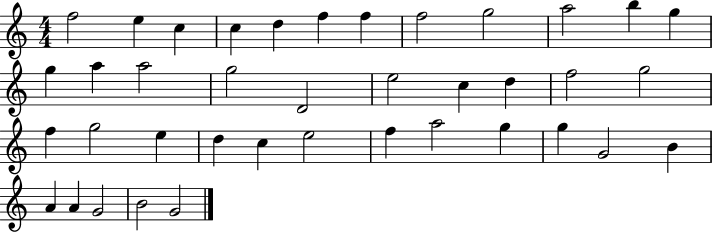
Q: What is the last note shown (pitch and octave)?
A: G4